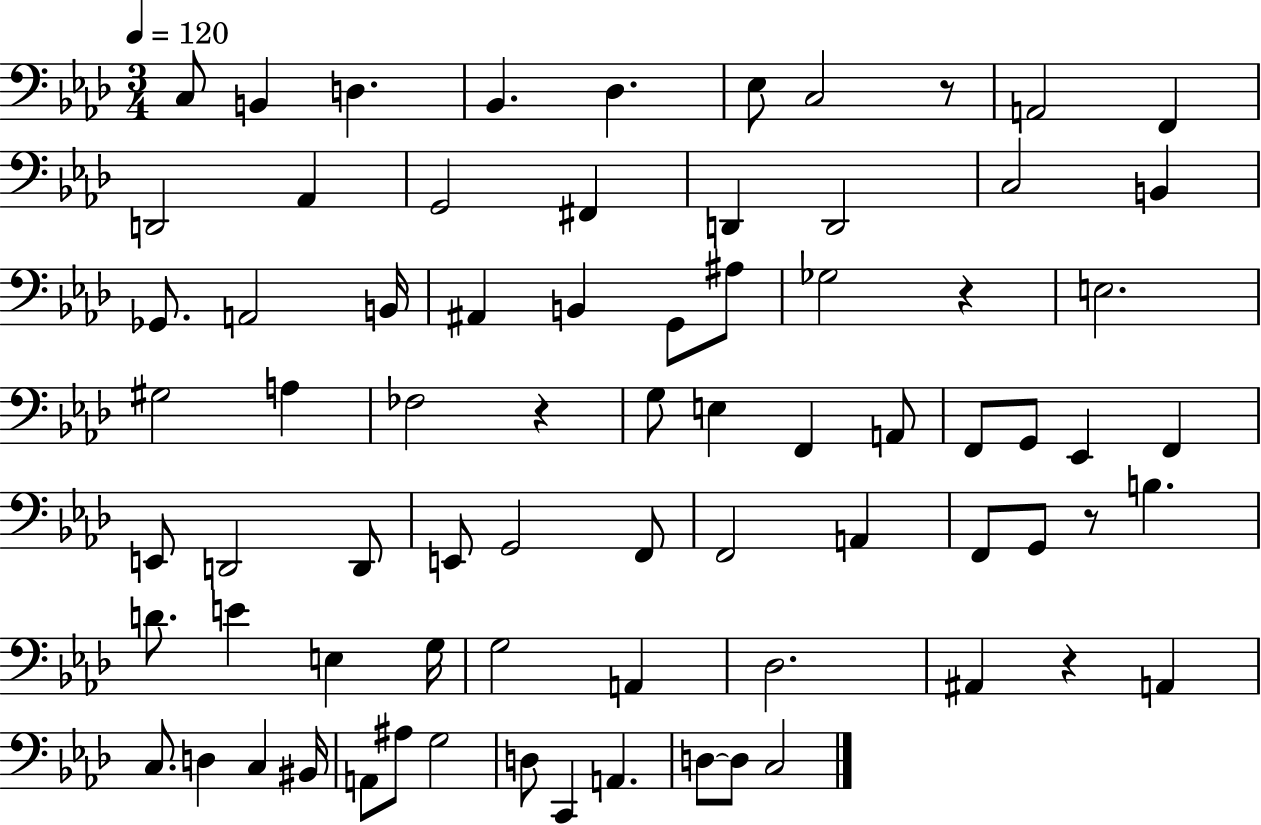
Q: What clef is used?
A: bass